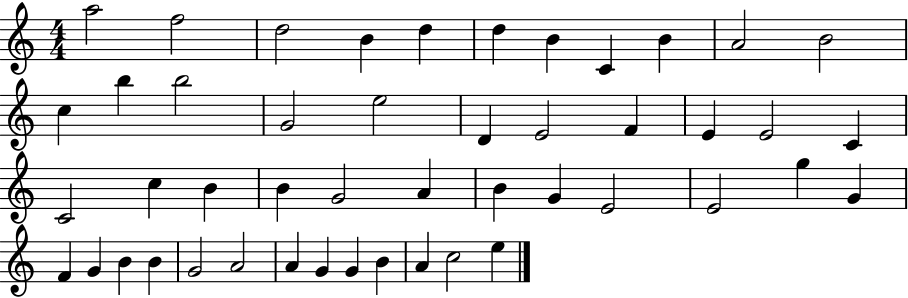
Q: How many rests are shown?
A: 0